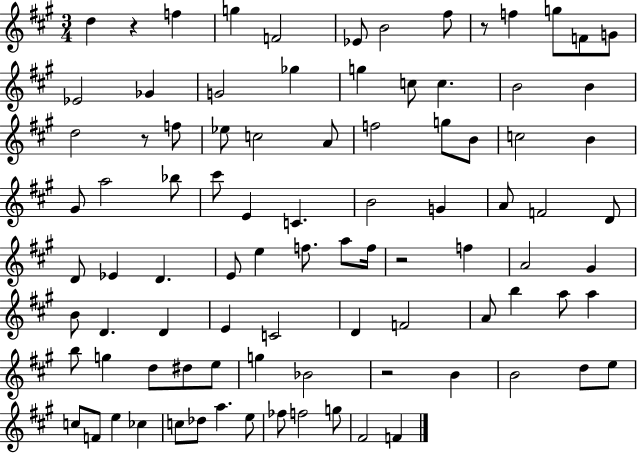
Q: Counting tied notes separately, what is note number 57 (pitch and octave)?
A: C4